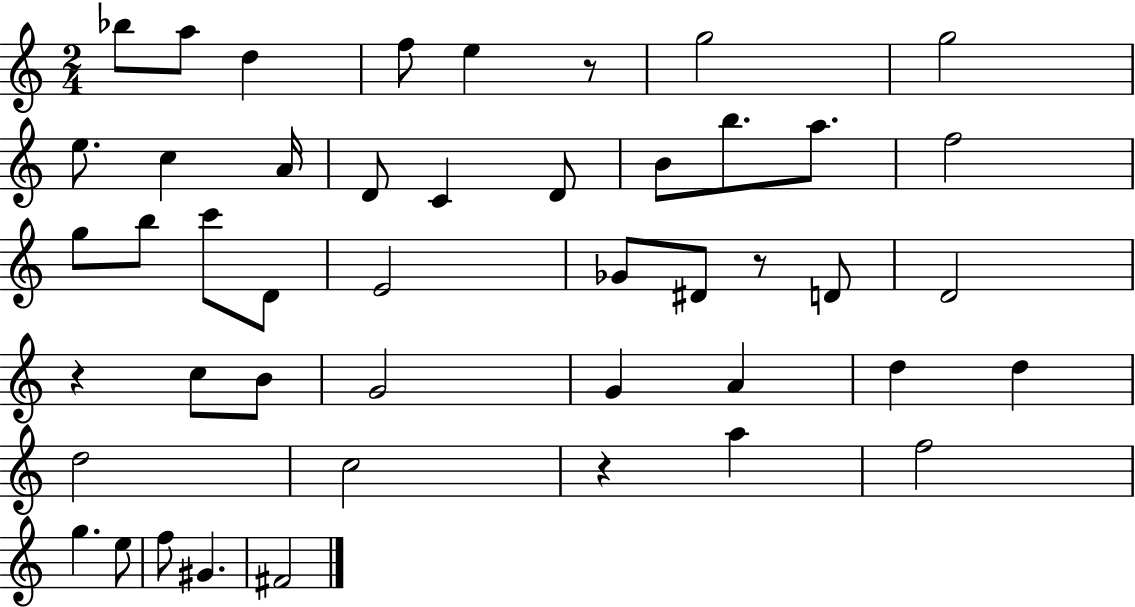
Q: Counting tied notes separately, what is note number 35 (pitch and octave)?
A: C5